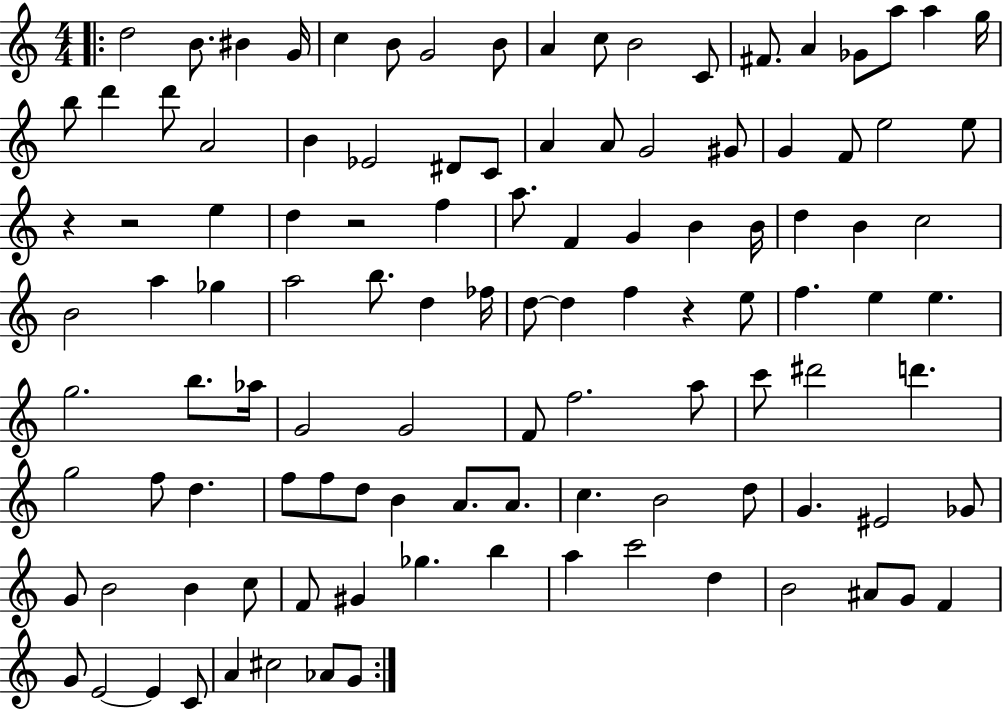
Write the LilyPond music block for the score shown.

{
  \clef treble
  \numericTimeSignature
  \time 4/4
  \key c \major
  \repeat volta 2 { \bar ".|:" d''2 b'8. bis'4 g'16 | c''4 b'8 g'2 b'8 | a'4 c''8 b'2 c'8 | fis'8. a'4 ges'8 a''8 a''4 g''16 | \break b''8 d'''4 d'''8 a'2 | b'4 ees'2 dis'8 c'8 | a'4 a'8 g'2 gis'8 | g'4 f'8 e''2 e''8 | \break r4 r2 e''4 | d''4 r2 f''4 | a''8. f'4 g'4 b'4 b'16 | d''4 b'4 c''2 | \break b'2 a''4 ges''4 | a''2 b''8. d''4 fes''16 | d''8~ d''4 f''4 r4 e''8 | f''4. e''4 e''4. | \break g''2. b''8. aes''16 | g'2 g'2 | f'8 f''2. a''8 | c'''8 dis'''2 d'''4. | \break g''2 f''8 d''4. | f''8 f''8 d''8 b'4 a'8. a'8. | c''4. b'2 d''8 | g'4. eis'2 ges'8 | \break g'8 b'2 b'4 c''8 | f'8 gis'4 ges''4. b''4 | a''4 c'''2 d''4 | b'2 ais'8 g'8 f'4 | \break g'8 e'2~ e'4 c'8 | a'4 cis''2 aes'8 g'8 | }
}